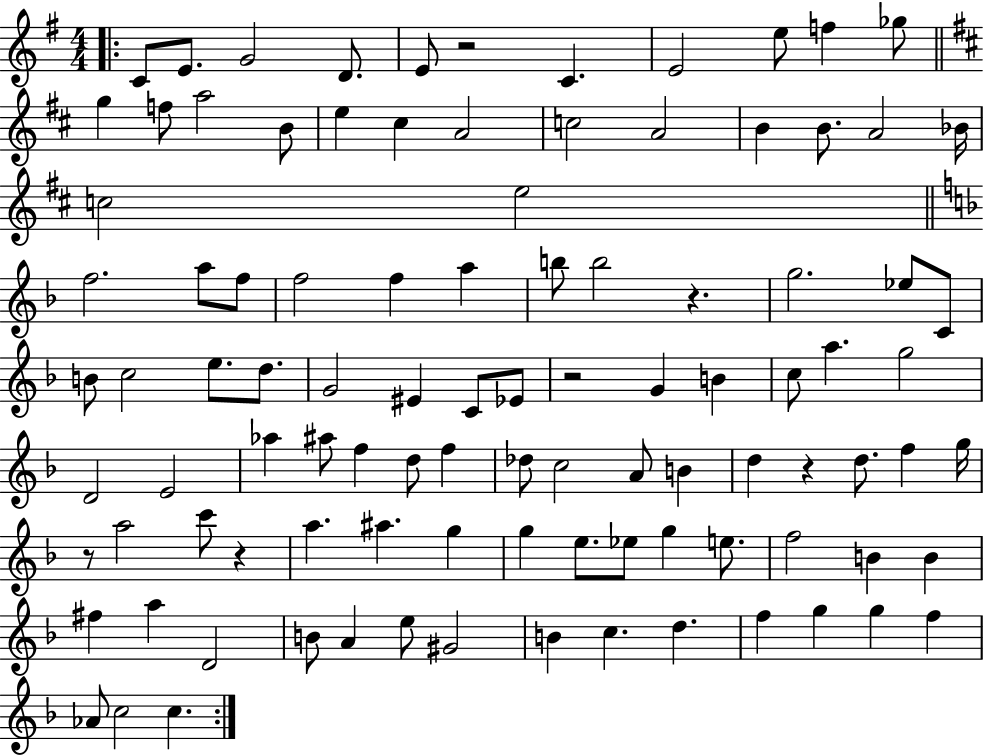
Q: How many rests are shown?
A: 6